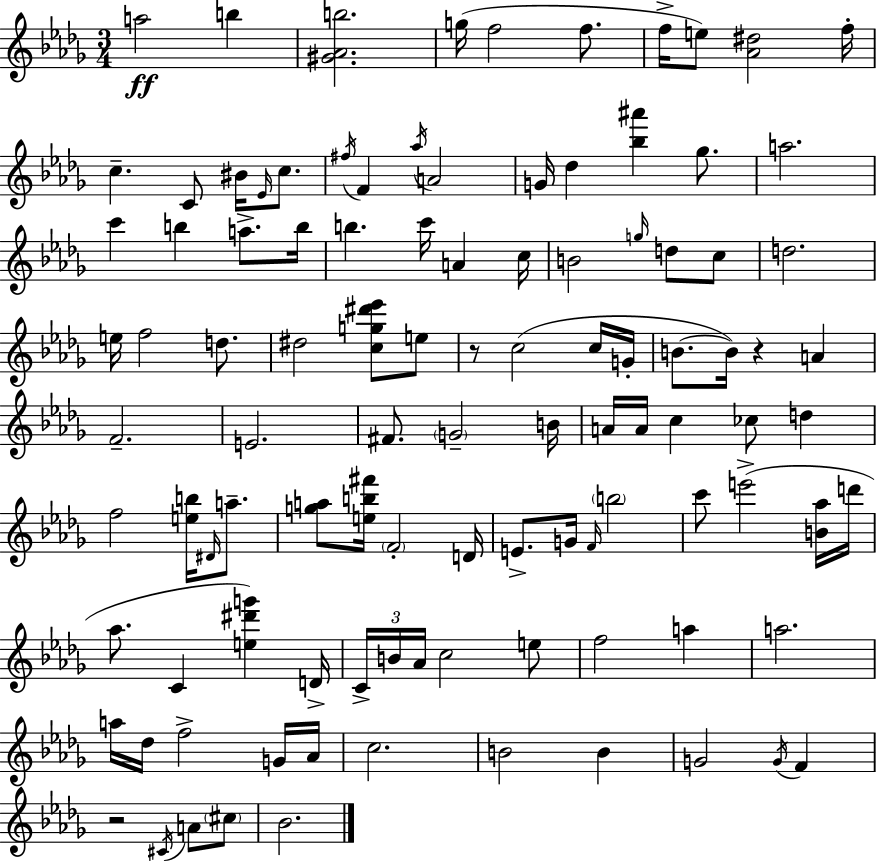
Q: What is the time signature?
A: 3/4